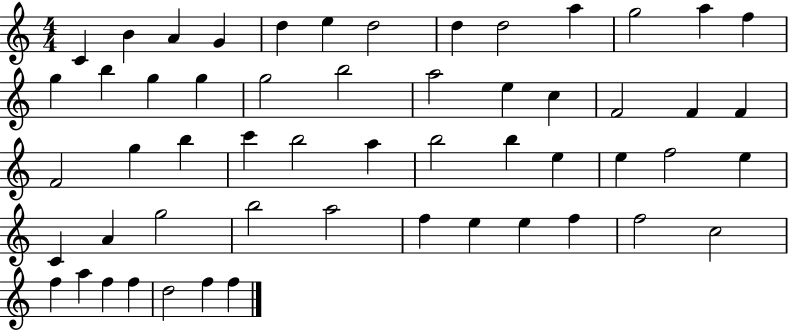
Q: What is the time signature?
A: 4/4